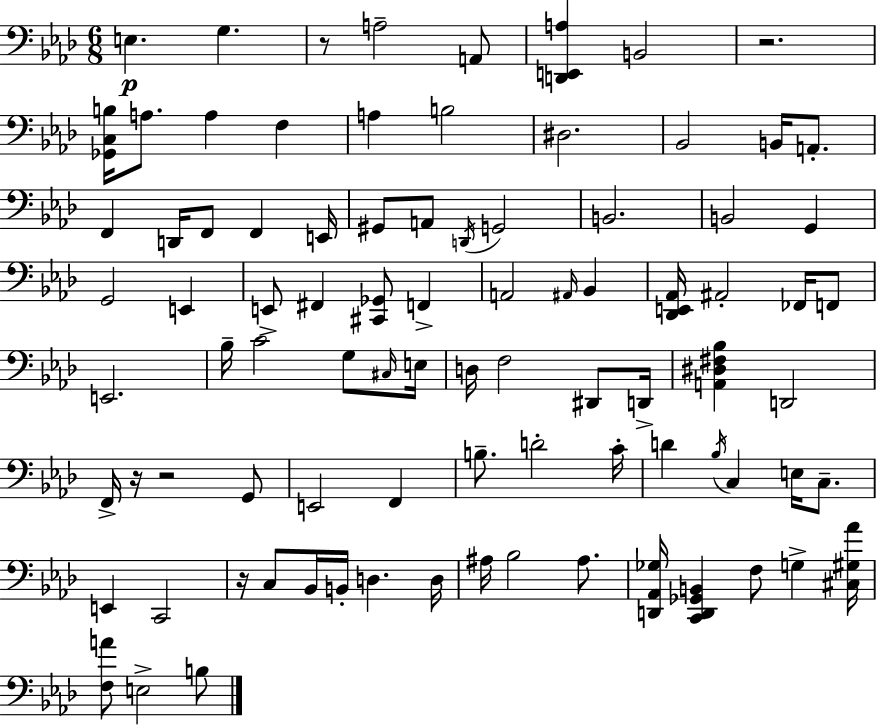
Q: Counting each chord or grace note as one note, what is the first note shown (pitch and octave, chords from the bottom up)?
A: E3